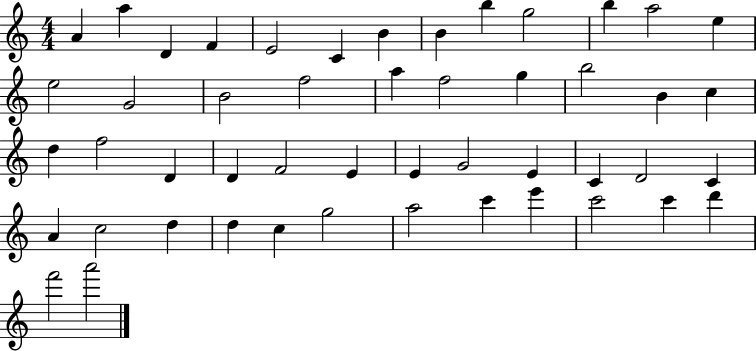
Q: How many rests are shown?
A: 0